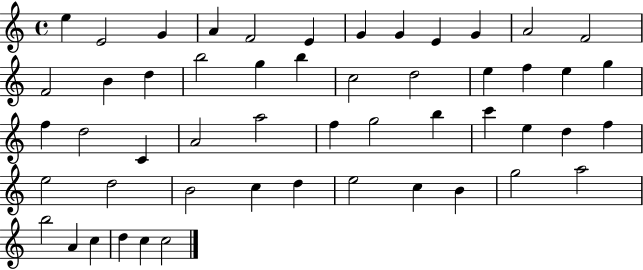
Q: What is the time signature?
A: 4/4